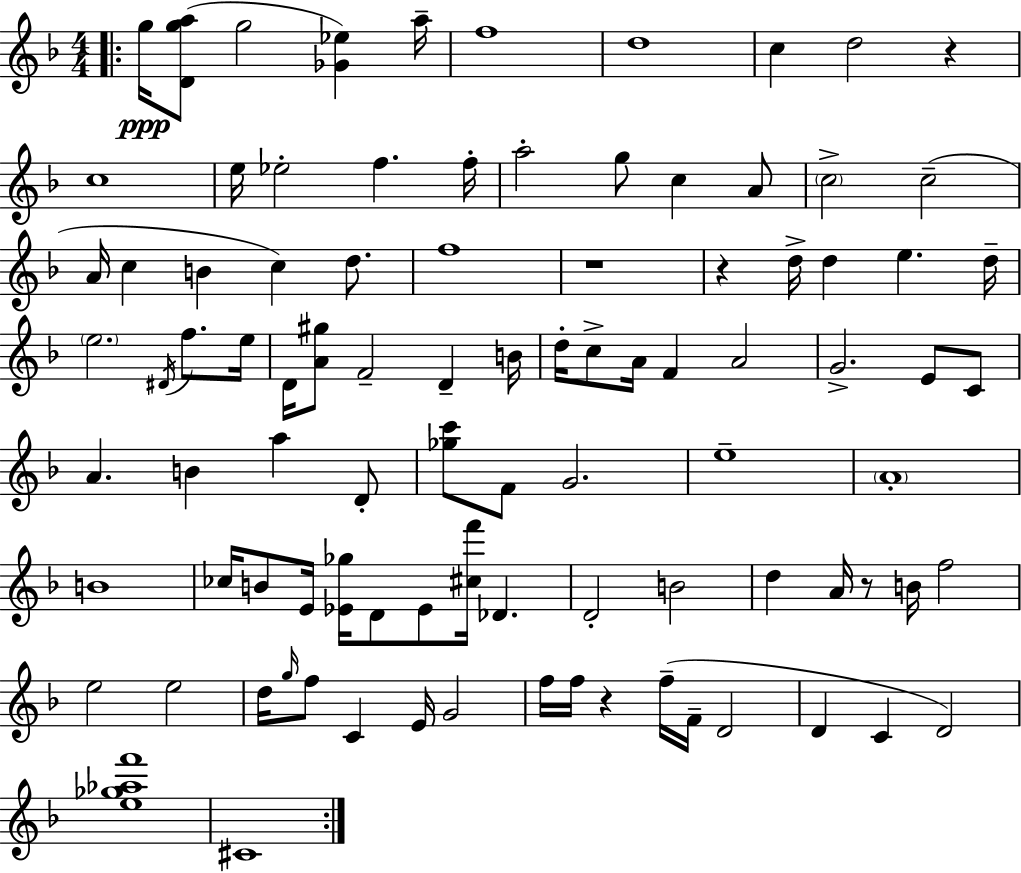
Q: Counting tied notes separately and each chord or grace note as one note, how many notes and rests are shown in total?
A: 94